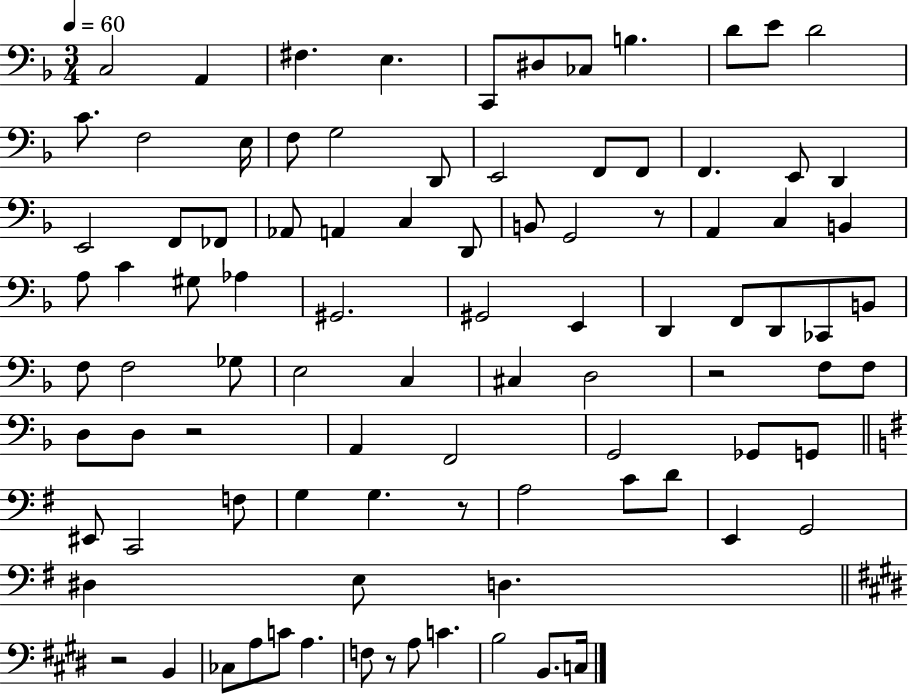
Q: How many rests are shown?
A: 6